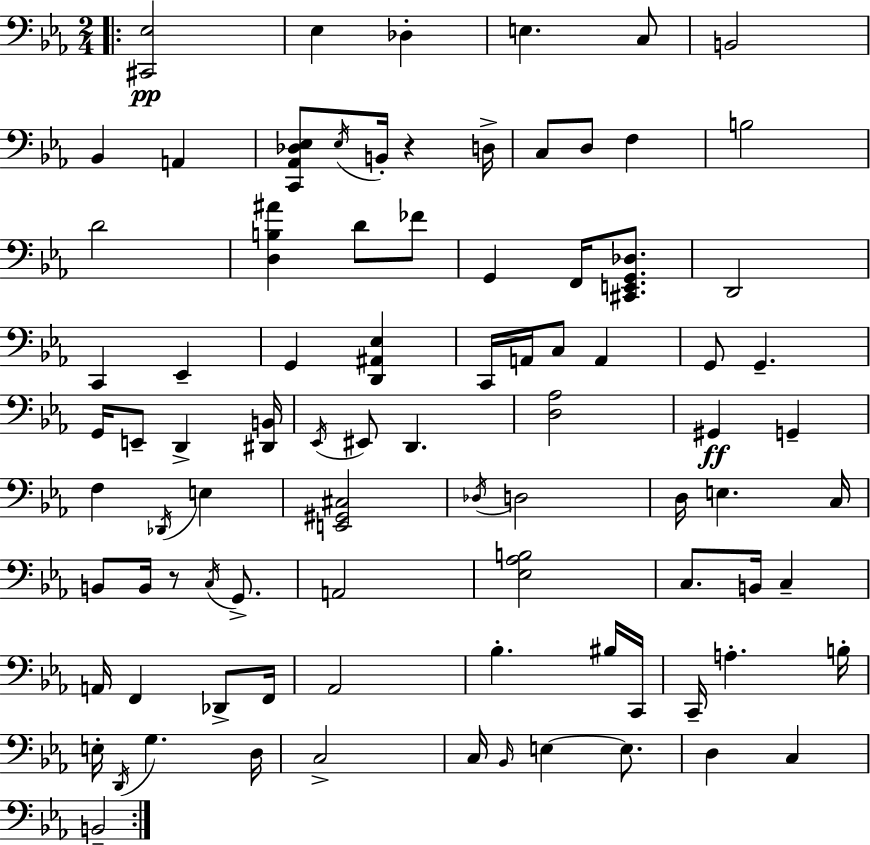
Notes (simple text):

[C#2,Eb3]/h Eb3/q Db3/q E3/q. C3/e B2/h Bb2/q A2/q [C2,Ab2,Db3,Eb3]/e {Eb3/s} B2/s R/q D3/s C3/e D3/e F3/q B3/h D4/h [D3,B3,A#4]/q D4/e Fb4/e G2/q F2/s [C#2,E2,G2,Db3]/e. D2/h C2/q Eb2/q G2/q [D2,A#2,Eb3]/q C2/s A2/s C3/e A2/q G2/e G2/q. G2/s E2/e D2/q [D#2,B2]/s {Eb2/s} E#2/e D2/q. [D3,Ab3]/h G#2/q G2/q F3/q {Db2/s} E3/q [E2,G#2,C#3]/h {Db3/s} D3/h D3/s E3/q. C3/s B2/e B2/s R/e {C3/s} G2/e. A2/h [Eb3,Ab3,B3]/h C3/e. B2/s C3/q A2/s F2/q Db2/e F2/s Ab2/h Bb3/q. B#3/s C2/s C2/s A3/q. B3/s E3/s {D2/s} G3/q. D3/s C3/h C3/s {Bb2/s} E3/q E3/e. D3/q C3/q B2/h